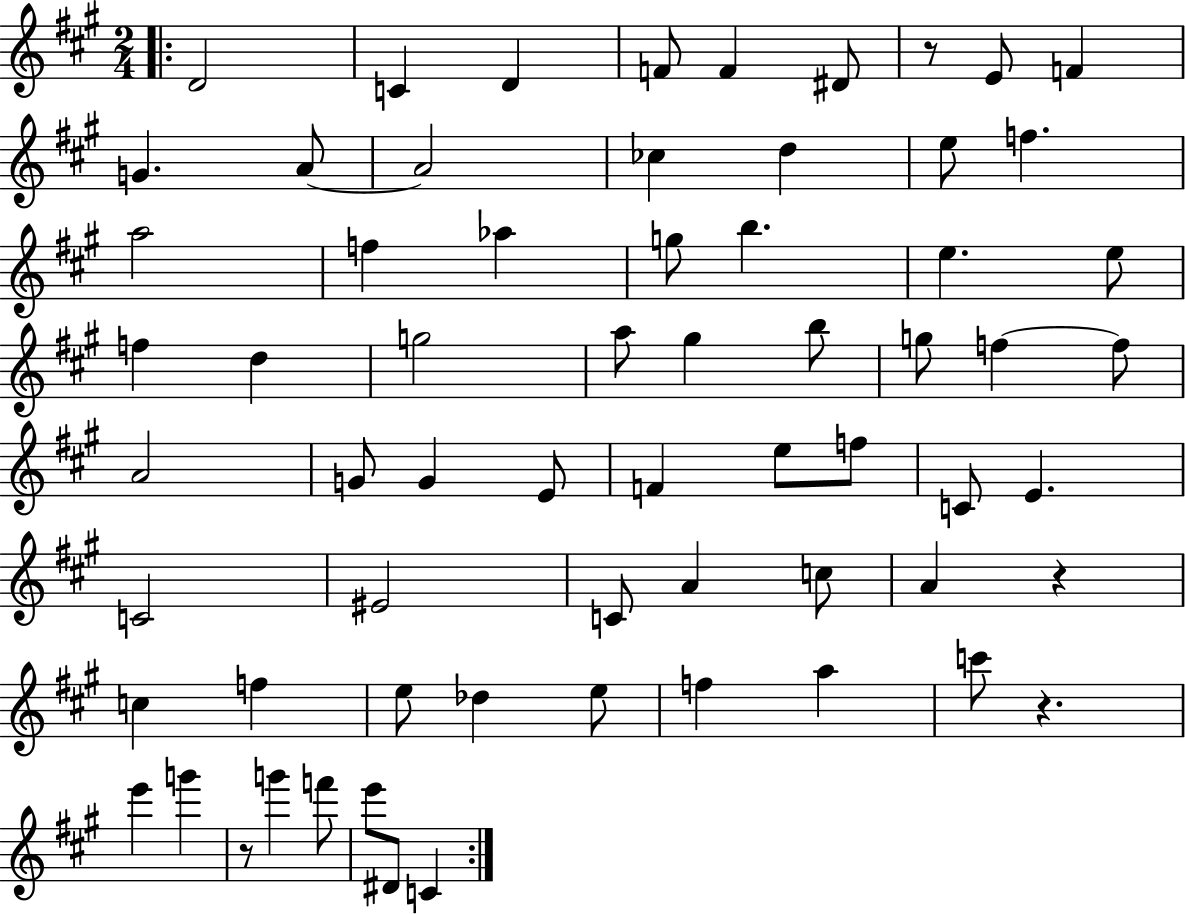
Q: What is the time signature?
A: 2/4